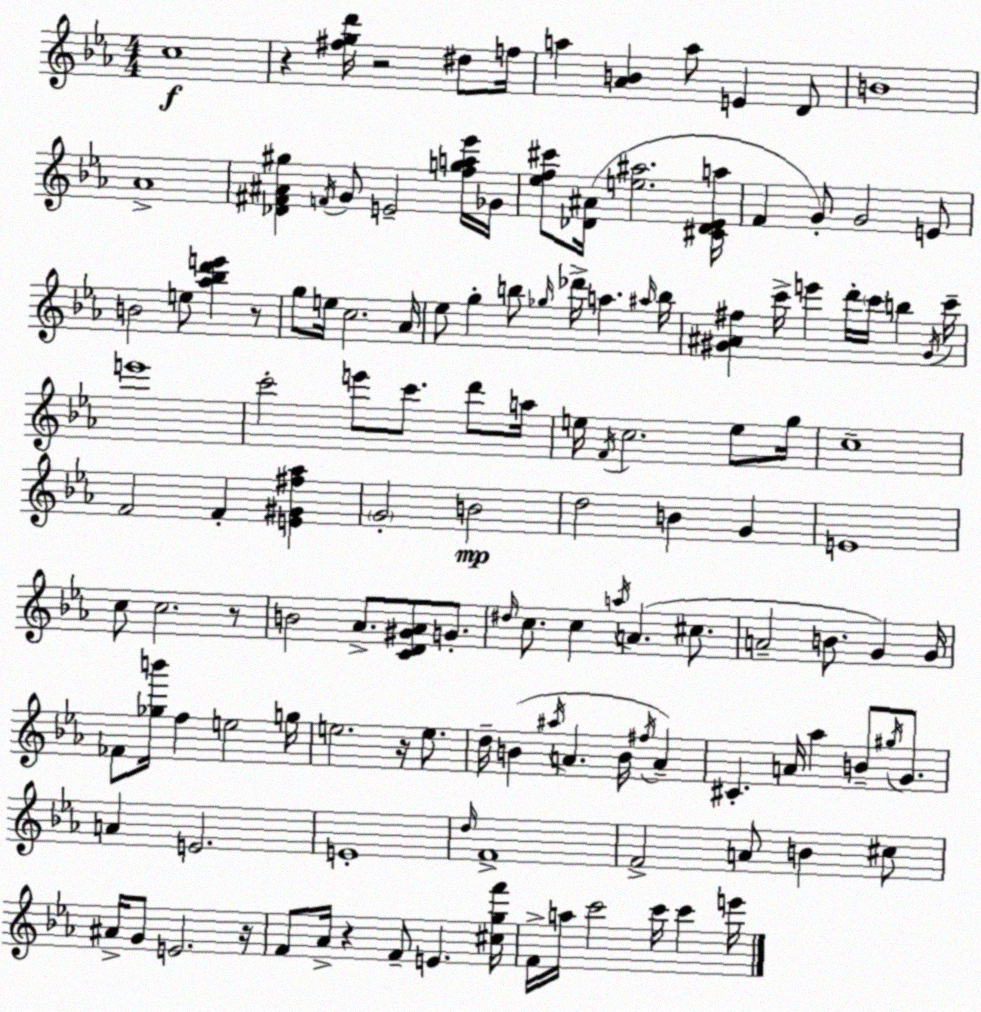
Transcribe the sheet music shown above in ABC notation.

X:1
T:
M:4/4
L:1/8
K:Eb
!f!c8 | z2 [^fgd']/2 z4 ^d =f/2 | =a2 [_A=B]2 =a =E2 D | =B8 |
!accent!A8 | [_D^F^A^g]2 {/=F/2} =G !tenuto!=E4 [=f=g=a_e']/2 _G/2 | [ef^c'] ([_D^A]/2 [=e^a]6 [^C_D_E=a]/2 | F2 .G) G4 =E |
=B4 =e [a_bd'=e']2 z | g =e/2 c6 A/2 | e .g2 =b {_g/2} !accent!_d'/2 =a3 {^a/2} =b/2 | [^G^A^f]2 !accent!c'/2 =e'2 .d'/2 c'/2 =b2 {/^G/2} !tenuto!c'/2 |
=e'8 | .c'4 =e' c'3/2 d' =a/2 | =e/2 {/F/2} c6 =e g/2 | !tenuto!c8 |
F4 .F2 [=E^G^fa]2 | .G4 !mp!=B4 | d4 =B2 G2 | =E8 |
c c6 z | =B4 !accent!A3/2 [CD^GA] .=G3/2 | {^d/2} c3/2 c2 {/=a/2} (=A3 ^c3/2 | !tenuto!=A4 =B3/2 G2) G/2 |
_F [_g=b']/2 =f2 =e4 =g/2 | =e6 z/2 =e3/2 | !tenuto!d/2 (=B2 {/^a/2} =A3 =B/2 {/^f/2} !tenuto!=A2) | .^C3 =A/2 _a2 !tenuto!=B {/^g/2} =G3/2 |
=A2 =E6 | .=E8 | {d/2} !accent!F8 | !accent!F4 =A =B2 ^c |
!accent!^A/2 G =E6 z/2 | F !accent!A/2 z2 !tenuto!F =E3 [^cgf']/2 | !accent!F/2 =a/2 c'4 c'/2 c'2 =e'/2 |]